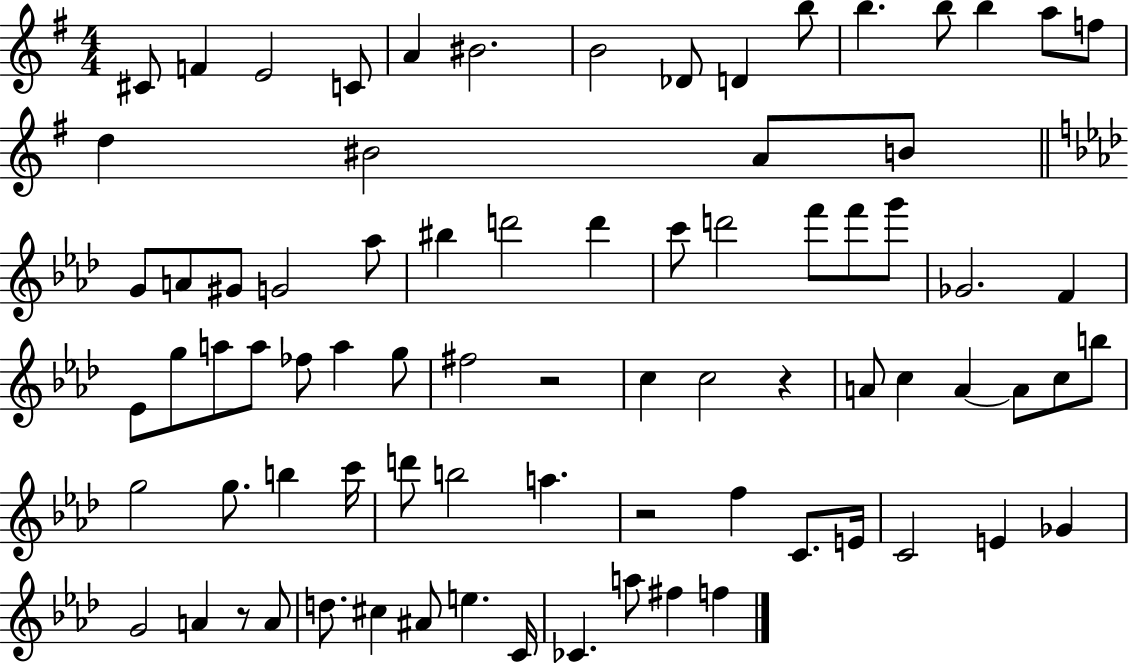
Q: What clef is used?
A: treble